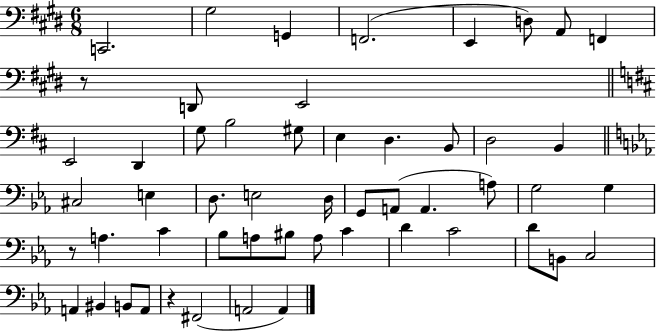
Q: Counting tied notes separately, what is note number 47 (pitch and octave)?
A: A2